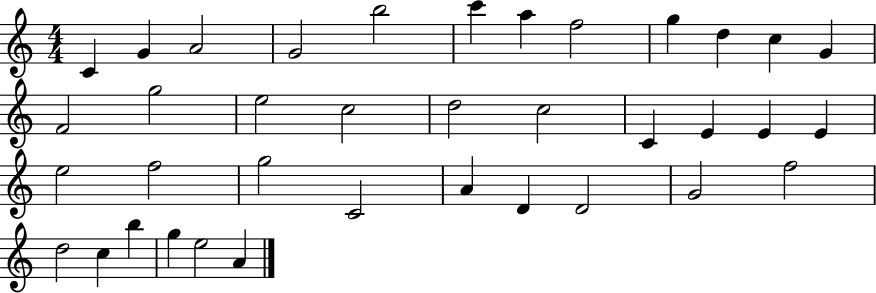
{
  \clef treble
  \numericTimeSignature
  \time 4/4
  \key c \major
  c'4 g'4 a'2 | g'2 b''2 | c'''4 a''4 f''2 | g''4 d''4 c''4 g'4 | \break f'2 g''2 | e''2 c''2 | d''2 c''2 | c'4 e'4 e'4 e'4 | \break e''2 f''2 | g''2 c'2 | a'4 d'4 d'2 | g'2 f''2 | \break d''2 c''4 b''4 | g''4 e''2 a'4 | \bar "|."
}